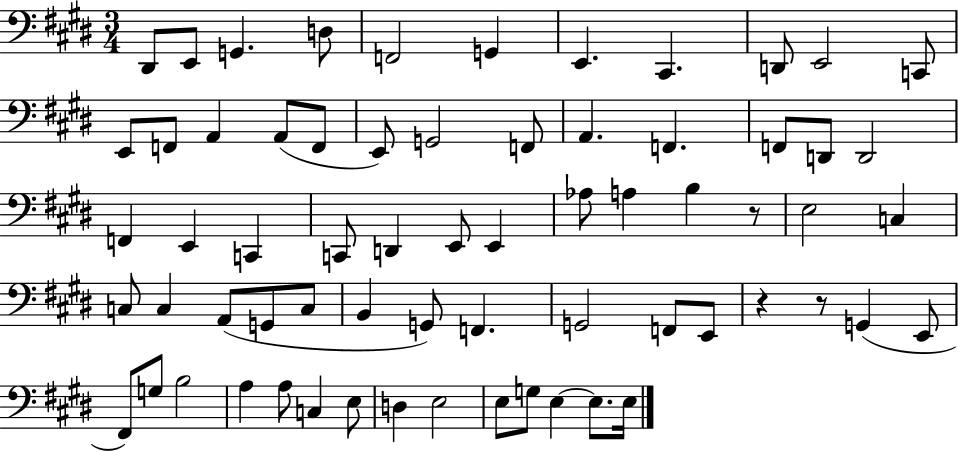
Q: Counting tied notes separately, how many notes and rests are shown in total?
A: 66